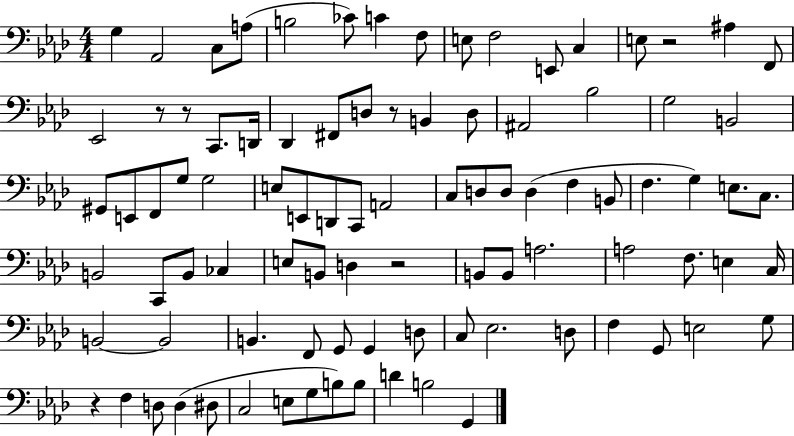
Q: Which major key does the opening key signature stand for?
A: Ab major